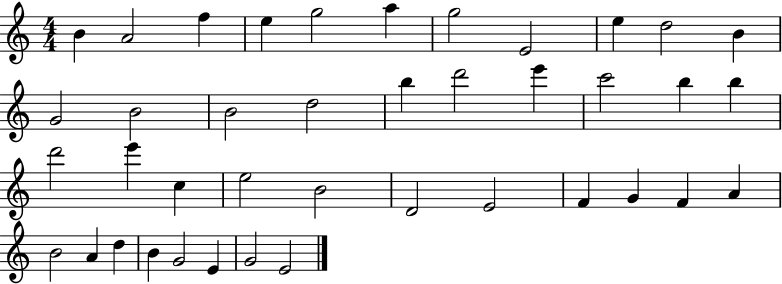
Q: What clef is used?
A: treble